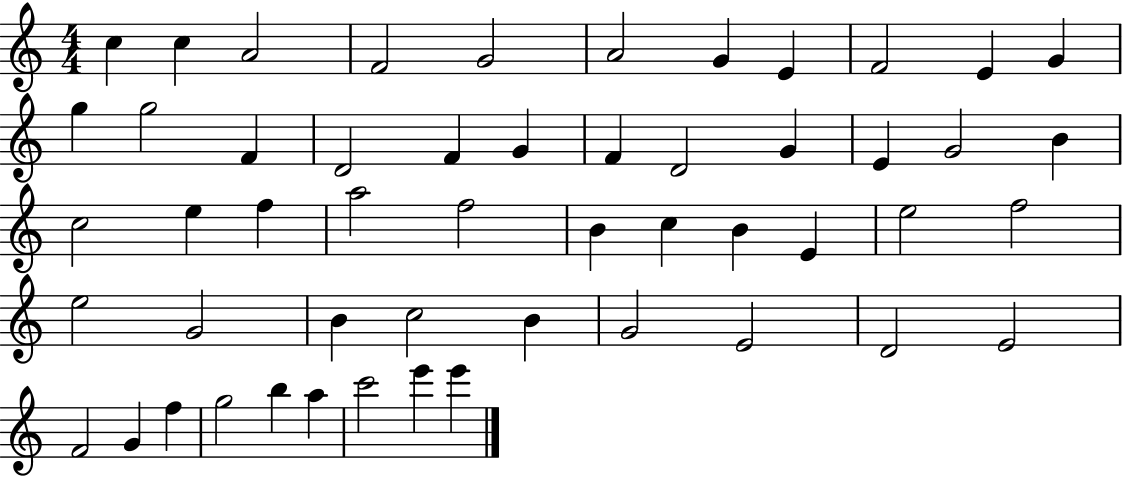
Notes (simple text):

C5/q C5/q A4/h F4/h G4/h A4/h G4/q E4/q F4/h E4/q G4/q G5/q G5/h F4/q D4/h F4/q G4/q F4/q D4/h G4/q E4/q G4/h B4/q C5/h E5/q F5/q A5/h F5/h B4/q C5/q B4/q E4/q E5/h F5/h E5/h G4/h B4/q C5/h B4/q G4/h E4/h D4/h E4/h F4/h G4/q F5/q G5/h B5/q A5/q C6/h E6/q E6/q